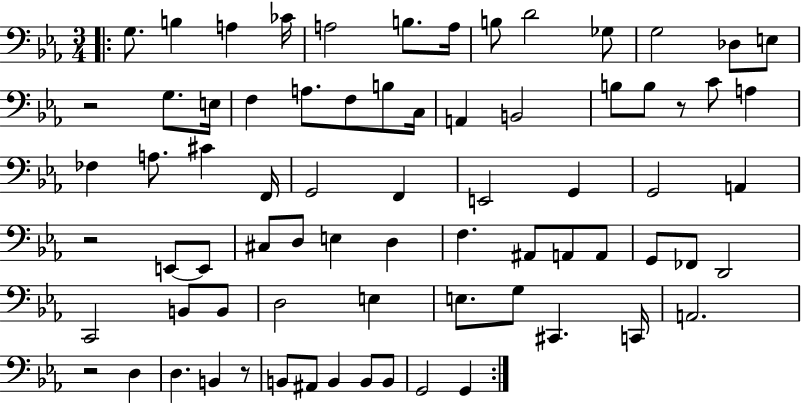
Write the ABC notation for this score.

X:1
T:
M:3/4
L:1/8
K:Eb clef=bass
|: G,3/2 =B,2 =A,2 _C/2 | =A,4 =B,3/2 =A,/2 | =B, D4 _G, | G,4 _D, =E, |
z4 G,3/2 =E,/2 | F,2 =A,3/2 F, =B, C,/2 | =A,,2 =B,,4 | =B, =B, z C =A,2 |
_F,2 =A,3/2 ^C2 =F,,/2 | G,,4 F,,2 | =E,,4 G,,2 | G,,4 =A,,2 |
z4 =E,,- =E,, | ^C, D, =E,2 D,2 | F,3 ^A,, =A,, =A,, | G,, _F,, D,,4 |
C,,4 =B,, =B,, | D,4 =E,2 | =E,3/2 G, ^C,,3 =C,,/2 | =A,,6 |
z4 D,2 | D,3 =B,,2 z | =B,, ^A,, =B,,2 =B,, =B,, | G,,4 G,,2 :|